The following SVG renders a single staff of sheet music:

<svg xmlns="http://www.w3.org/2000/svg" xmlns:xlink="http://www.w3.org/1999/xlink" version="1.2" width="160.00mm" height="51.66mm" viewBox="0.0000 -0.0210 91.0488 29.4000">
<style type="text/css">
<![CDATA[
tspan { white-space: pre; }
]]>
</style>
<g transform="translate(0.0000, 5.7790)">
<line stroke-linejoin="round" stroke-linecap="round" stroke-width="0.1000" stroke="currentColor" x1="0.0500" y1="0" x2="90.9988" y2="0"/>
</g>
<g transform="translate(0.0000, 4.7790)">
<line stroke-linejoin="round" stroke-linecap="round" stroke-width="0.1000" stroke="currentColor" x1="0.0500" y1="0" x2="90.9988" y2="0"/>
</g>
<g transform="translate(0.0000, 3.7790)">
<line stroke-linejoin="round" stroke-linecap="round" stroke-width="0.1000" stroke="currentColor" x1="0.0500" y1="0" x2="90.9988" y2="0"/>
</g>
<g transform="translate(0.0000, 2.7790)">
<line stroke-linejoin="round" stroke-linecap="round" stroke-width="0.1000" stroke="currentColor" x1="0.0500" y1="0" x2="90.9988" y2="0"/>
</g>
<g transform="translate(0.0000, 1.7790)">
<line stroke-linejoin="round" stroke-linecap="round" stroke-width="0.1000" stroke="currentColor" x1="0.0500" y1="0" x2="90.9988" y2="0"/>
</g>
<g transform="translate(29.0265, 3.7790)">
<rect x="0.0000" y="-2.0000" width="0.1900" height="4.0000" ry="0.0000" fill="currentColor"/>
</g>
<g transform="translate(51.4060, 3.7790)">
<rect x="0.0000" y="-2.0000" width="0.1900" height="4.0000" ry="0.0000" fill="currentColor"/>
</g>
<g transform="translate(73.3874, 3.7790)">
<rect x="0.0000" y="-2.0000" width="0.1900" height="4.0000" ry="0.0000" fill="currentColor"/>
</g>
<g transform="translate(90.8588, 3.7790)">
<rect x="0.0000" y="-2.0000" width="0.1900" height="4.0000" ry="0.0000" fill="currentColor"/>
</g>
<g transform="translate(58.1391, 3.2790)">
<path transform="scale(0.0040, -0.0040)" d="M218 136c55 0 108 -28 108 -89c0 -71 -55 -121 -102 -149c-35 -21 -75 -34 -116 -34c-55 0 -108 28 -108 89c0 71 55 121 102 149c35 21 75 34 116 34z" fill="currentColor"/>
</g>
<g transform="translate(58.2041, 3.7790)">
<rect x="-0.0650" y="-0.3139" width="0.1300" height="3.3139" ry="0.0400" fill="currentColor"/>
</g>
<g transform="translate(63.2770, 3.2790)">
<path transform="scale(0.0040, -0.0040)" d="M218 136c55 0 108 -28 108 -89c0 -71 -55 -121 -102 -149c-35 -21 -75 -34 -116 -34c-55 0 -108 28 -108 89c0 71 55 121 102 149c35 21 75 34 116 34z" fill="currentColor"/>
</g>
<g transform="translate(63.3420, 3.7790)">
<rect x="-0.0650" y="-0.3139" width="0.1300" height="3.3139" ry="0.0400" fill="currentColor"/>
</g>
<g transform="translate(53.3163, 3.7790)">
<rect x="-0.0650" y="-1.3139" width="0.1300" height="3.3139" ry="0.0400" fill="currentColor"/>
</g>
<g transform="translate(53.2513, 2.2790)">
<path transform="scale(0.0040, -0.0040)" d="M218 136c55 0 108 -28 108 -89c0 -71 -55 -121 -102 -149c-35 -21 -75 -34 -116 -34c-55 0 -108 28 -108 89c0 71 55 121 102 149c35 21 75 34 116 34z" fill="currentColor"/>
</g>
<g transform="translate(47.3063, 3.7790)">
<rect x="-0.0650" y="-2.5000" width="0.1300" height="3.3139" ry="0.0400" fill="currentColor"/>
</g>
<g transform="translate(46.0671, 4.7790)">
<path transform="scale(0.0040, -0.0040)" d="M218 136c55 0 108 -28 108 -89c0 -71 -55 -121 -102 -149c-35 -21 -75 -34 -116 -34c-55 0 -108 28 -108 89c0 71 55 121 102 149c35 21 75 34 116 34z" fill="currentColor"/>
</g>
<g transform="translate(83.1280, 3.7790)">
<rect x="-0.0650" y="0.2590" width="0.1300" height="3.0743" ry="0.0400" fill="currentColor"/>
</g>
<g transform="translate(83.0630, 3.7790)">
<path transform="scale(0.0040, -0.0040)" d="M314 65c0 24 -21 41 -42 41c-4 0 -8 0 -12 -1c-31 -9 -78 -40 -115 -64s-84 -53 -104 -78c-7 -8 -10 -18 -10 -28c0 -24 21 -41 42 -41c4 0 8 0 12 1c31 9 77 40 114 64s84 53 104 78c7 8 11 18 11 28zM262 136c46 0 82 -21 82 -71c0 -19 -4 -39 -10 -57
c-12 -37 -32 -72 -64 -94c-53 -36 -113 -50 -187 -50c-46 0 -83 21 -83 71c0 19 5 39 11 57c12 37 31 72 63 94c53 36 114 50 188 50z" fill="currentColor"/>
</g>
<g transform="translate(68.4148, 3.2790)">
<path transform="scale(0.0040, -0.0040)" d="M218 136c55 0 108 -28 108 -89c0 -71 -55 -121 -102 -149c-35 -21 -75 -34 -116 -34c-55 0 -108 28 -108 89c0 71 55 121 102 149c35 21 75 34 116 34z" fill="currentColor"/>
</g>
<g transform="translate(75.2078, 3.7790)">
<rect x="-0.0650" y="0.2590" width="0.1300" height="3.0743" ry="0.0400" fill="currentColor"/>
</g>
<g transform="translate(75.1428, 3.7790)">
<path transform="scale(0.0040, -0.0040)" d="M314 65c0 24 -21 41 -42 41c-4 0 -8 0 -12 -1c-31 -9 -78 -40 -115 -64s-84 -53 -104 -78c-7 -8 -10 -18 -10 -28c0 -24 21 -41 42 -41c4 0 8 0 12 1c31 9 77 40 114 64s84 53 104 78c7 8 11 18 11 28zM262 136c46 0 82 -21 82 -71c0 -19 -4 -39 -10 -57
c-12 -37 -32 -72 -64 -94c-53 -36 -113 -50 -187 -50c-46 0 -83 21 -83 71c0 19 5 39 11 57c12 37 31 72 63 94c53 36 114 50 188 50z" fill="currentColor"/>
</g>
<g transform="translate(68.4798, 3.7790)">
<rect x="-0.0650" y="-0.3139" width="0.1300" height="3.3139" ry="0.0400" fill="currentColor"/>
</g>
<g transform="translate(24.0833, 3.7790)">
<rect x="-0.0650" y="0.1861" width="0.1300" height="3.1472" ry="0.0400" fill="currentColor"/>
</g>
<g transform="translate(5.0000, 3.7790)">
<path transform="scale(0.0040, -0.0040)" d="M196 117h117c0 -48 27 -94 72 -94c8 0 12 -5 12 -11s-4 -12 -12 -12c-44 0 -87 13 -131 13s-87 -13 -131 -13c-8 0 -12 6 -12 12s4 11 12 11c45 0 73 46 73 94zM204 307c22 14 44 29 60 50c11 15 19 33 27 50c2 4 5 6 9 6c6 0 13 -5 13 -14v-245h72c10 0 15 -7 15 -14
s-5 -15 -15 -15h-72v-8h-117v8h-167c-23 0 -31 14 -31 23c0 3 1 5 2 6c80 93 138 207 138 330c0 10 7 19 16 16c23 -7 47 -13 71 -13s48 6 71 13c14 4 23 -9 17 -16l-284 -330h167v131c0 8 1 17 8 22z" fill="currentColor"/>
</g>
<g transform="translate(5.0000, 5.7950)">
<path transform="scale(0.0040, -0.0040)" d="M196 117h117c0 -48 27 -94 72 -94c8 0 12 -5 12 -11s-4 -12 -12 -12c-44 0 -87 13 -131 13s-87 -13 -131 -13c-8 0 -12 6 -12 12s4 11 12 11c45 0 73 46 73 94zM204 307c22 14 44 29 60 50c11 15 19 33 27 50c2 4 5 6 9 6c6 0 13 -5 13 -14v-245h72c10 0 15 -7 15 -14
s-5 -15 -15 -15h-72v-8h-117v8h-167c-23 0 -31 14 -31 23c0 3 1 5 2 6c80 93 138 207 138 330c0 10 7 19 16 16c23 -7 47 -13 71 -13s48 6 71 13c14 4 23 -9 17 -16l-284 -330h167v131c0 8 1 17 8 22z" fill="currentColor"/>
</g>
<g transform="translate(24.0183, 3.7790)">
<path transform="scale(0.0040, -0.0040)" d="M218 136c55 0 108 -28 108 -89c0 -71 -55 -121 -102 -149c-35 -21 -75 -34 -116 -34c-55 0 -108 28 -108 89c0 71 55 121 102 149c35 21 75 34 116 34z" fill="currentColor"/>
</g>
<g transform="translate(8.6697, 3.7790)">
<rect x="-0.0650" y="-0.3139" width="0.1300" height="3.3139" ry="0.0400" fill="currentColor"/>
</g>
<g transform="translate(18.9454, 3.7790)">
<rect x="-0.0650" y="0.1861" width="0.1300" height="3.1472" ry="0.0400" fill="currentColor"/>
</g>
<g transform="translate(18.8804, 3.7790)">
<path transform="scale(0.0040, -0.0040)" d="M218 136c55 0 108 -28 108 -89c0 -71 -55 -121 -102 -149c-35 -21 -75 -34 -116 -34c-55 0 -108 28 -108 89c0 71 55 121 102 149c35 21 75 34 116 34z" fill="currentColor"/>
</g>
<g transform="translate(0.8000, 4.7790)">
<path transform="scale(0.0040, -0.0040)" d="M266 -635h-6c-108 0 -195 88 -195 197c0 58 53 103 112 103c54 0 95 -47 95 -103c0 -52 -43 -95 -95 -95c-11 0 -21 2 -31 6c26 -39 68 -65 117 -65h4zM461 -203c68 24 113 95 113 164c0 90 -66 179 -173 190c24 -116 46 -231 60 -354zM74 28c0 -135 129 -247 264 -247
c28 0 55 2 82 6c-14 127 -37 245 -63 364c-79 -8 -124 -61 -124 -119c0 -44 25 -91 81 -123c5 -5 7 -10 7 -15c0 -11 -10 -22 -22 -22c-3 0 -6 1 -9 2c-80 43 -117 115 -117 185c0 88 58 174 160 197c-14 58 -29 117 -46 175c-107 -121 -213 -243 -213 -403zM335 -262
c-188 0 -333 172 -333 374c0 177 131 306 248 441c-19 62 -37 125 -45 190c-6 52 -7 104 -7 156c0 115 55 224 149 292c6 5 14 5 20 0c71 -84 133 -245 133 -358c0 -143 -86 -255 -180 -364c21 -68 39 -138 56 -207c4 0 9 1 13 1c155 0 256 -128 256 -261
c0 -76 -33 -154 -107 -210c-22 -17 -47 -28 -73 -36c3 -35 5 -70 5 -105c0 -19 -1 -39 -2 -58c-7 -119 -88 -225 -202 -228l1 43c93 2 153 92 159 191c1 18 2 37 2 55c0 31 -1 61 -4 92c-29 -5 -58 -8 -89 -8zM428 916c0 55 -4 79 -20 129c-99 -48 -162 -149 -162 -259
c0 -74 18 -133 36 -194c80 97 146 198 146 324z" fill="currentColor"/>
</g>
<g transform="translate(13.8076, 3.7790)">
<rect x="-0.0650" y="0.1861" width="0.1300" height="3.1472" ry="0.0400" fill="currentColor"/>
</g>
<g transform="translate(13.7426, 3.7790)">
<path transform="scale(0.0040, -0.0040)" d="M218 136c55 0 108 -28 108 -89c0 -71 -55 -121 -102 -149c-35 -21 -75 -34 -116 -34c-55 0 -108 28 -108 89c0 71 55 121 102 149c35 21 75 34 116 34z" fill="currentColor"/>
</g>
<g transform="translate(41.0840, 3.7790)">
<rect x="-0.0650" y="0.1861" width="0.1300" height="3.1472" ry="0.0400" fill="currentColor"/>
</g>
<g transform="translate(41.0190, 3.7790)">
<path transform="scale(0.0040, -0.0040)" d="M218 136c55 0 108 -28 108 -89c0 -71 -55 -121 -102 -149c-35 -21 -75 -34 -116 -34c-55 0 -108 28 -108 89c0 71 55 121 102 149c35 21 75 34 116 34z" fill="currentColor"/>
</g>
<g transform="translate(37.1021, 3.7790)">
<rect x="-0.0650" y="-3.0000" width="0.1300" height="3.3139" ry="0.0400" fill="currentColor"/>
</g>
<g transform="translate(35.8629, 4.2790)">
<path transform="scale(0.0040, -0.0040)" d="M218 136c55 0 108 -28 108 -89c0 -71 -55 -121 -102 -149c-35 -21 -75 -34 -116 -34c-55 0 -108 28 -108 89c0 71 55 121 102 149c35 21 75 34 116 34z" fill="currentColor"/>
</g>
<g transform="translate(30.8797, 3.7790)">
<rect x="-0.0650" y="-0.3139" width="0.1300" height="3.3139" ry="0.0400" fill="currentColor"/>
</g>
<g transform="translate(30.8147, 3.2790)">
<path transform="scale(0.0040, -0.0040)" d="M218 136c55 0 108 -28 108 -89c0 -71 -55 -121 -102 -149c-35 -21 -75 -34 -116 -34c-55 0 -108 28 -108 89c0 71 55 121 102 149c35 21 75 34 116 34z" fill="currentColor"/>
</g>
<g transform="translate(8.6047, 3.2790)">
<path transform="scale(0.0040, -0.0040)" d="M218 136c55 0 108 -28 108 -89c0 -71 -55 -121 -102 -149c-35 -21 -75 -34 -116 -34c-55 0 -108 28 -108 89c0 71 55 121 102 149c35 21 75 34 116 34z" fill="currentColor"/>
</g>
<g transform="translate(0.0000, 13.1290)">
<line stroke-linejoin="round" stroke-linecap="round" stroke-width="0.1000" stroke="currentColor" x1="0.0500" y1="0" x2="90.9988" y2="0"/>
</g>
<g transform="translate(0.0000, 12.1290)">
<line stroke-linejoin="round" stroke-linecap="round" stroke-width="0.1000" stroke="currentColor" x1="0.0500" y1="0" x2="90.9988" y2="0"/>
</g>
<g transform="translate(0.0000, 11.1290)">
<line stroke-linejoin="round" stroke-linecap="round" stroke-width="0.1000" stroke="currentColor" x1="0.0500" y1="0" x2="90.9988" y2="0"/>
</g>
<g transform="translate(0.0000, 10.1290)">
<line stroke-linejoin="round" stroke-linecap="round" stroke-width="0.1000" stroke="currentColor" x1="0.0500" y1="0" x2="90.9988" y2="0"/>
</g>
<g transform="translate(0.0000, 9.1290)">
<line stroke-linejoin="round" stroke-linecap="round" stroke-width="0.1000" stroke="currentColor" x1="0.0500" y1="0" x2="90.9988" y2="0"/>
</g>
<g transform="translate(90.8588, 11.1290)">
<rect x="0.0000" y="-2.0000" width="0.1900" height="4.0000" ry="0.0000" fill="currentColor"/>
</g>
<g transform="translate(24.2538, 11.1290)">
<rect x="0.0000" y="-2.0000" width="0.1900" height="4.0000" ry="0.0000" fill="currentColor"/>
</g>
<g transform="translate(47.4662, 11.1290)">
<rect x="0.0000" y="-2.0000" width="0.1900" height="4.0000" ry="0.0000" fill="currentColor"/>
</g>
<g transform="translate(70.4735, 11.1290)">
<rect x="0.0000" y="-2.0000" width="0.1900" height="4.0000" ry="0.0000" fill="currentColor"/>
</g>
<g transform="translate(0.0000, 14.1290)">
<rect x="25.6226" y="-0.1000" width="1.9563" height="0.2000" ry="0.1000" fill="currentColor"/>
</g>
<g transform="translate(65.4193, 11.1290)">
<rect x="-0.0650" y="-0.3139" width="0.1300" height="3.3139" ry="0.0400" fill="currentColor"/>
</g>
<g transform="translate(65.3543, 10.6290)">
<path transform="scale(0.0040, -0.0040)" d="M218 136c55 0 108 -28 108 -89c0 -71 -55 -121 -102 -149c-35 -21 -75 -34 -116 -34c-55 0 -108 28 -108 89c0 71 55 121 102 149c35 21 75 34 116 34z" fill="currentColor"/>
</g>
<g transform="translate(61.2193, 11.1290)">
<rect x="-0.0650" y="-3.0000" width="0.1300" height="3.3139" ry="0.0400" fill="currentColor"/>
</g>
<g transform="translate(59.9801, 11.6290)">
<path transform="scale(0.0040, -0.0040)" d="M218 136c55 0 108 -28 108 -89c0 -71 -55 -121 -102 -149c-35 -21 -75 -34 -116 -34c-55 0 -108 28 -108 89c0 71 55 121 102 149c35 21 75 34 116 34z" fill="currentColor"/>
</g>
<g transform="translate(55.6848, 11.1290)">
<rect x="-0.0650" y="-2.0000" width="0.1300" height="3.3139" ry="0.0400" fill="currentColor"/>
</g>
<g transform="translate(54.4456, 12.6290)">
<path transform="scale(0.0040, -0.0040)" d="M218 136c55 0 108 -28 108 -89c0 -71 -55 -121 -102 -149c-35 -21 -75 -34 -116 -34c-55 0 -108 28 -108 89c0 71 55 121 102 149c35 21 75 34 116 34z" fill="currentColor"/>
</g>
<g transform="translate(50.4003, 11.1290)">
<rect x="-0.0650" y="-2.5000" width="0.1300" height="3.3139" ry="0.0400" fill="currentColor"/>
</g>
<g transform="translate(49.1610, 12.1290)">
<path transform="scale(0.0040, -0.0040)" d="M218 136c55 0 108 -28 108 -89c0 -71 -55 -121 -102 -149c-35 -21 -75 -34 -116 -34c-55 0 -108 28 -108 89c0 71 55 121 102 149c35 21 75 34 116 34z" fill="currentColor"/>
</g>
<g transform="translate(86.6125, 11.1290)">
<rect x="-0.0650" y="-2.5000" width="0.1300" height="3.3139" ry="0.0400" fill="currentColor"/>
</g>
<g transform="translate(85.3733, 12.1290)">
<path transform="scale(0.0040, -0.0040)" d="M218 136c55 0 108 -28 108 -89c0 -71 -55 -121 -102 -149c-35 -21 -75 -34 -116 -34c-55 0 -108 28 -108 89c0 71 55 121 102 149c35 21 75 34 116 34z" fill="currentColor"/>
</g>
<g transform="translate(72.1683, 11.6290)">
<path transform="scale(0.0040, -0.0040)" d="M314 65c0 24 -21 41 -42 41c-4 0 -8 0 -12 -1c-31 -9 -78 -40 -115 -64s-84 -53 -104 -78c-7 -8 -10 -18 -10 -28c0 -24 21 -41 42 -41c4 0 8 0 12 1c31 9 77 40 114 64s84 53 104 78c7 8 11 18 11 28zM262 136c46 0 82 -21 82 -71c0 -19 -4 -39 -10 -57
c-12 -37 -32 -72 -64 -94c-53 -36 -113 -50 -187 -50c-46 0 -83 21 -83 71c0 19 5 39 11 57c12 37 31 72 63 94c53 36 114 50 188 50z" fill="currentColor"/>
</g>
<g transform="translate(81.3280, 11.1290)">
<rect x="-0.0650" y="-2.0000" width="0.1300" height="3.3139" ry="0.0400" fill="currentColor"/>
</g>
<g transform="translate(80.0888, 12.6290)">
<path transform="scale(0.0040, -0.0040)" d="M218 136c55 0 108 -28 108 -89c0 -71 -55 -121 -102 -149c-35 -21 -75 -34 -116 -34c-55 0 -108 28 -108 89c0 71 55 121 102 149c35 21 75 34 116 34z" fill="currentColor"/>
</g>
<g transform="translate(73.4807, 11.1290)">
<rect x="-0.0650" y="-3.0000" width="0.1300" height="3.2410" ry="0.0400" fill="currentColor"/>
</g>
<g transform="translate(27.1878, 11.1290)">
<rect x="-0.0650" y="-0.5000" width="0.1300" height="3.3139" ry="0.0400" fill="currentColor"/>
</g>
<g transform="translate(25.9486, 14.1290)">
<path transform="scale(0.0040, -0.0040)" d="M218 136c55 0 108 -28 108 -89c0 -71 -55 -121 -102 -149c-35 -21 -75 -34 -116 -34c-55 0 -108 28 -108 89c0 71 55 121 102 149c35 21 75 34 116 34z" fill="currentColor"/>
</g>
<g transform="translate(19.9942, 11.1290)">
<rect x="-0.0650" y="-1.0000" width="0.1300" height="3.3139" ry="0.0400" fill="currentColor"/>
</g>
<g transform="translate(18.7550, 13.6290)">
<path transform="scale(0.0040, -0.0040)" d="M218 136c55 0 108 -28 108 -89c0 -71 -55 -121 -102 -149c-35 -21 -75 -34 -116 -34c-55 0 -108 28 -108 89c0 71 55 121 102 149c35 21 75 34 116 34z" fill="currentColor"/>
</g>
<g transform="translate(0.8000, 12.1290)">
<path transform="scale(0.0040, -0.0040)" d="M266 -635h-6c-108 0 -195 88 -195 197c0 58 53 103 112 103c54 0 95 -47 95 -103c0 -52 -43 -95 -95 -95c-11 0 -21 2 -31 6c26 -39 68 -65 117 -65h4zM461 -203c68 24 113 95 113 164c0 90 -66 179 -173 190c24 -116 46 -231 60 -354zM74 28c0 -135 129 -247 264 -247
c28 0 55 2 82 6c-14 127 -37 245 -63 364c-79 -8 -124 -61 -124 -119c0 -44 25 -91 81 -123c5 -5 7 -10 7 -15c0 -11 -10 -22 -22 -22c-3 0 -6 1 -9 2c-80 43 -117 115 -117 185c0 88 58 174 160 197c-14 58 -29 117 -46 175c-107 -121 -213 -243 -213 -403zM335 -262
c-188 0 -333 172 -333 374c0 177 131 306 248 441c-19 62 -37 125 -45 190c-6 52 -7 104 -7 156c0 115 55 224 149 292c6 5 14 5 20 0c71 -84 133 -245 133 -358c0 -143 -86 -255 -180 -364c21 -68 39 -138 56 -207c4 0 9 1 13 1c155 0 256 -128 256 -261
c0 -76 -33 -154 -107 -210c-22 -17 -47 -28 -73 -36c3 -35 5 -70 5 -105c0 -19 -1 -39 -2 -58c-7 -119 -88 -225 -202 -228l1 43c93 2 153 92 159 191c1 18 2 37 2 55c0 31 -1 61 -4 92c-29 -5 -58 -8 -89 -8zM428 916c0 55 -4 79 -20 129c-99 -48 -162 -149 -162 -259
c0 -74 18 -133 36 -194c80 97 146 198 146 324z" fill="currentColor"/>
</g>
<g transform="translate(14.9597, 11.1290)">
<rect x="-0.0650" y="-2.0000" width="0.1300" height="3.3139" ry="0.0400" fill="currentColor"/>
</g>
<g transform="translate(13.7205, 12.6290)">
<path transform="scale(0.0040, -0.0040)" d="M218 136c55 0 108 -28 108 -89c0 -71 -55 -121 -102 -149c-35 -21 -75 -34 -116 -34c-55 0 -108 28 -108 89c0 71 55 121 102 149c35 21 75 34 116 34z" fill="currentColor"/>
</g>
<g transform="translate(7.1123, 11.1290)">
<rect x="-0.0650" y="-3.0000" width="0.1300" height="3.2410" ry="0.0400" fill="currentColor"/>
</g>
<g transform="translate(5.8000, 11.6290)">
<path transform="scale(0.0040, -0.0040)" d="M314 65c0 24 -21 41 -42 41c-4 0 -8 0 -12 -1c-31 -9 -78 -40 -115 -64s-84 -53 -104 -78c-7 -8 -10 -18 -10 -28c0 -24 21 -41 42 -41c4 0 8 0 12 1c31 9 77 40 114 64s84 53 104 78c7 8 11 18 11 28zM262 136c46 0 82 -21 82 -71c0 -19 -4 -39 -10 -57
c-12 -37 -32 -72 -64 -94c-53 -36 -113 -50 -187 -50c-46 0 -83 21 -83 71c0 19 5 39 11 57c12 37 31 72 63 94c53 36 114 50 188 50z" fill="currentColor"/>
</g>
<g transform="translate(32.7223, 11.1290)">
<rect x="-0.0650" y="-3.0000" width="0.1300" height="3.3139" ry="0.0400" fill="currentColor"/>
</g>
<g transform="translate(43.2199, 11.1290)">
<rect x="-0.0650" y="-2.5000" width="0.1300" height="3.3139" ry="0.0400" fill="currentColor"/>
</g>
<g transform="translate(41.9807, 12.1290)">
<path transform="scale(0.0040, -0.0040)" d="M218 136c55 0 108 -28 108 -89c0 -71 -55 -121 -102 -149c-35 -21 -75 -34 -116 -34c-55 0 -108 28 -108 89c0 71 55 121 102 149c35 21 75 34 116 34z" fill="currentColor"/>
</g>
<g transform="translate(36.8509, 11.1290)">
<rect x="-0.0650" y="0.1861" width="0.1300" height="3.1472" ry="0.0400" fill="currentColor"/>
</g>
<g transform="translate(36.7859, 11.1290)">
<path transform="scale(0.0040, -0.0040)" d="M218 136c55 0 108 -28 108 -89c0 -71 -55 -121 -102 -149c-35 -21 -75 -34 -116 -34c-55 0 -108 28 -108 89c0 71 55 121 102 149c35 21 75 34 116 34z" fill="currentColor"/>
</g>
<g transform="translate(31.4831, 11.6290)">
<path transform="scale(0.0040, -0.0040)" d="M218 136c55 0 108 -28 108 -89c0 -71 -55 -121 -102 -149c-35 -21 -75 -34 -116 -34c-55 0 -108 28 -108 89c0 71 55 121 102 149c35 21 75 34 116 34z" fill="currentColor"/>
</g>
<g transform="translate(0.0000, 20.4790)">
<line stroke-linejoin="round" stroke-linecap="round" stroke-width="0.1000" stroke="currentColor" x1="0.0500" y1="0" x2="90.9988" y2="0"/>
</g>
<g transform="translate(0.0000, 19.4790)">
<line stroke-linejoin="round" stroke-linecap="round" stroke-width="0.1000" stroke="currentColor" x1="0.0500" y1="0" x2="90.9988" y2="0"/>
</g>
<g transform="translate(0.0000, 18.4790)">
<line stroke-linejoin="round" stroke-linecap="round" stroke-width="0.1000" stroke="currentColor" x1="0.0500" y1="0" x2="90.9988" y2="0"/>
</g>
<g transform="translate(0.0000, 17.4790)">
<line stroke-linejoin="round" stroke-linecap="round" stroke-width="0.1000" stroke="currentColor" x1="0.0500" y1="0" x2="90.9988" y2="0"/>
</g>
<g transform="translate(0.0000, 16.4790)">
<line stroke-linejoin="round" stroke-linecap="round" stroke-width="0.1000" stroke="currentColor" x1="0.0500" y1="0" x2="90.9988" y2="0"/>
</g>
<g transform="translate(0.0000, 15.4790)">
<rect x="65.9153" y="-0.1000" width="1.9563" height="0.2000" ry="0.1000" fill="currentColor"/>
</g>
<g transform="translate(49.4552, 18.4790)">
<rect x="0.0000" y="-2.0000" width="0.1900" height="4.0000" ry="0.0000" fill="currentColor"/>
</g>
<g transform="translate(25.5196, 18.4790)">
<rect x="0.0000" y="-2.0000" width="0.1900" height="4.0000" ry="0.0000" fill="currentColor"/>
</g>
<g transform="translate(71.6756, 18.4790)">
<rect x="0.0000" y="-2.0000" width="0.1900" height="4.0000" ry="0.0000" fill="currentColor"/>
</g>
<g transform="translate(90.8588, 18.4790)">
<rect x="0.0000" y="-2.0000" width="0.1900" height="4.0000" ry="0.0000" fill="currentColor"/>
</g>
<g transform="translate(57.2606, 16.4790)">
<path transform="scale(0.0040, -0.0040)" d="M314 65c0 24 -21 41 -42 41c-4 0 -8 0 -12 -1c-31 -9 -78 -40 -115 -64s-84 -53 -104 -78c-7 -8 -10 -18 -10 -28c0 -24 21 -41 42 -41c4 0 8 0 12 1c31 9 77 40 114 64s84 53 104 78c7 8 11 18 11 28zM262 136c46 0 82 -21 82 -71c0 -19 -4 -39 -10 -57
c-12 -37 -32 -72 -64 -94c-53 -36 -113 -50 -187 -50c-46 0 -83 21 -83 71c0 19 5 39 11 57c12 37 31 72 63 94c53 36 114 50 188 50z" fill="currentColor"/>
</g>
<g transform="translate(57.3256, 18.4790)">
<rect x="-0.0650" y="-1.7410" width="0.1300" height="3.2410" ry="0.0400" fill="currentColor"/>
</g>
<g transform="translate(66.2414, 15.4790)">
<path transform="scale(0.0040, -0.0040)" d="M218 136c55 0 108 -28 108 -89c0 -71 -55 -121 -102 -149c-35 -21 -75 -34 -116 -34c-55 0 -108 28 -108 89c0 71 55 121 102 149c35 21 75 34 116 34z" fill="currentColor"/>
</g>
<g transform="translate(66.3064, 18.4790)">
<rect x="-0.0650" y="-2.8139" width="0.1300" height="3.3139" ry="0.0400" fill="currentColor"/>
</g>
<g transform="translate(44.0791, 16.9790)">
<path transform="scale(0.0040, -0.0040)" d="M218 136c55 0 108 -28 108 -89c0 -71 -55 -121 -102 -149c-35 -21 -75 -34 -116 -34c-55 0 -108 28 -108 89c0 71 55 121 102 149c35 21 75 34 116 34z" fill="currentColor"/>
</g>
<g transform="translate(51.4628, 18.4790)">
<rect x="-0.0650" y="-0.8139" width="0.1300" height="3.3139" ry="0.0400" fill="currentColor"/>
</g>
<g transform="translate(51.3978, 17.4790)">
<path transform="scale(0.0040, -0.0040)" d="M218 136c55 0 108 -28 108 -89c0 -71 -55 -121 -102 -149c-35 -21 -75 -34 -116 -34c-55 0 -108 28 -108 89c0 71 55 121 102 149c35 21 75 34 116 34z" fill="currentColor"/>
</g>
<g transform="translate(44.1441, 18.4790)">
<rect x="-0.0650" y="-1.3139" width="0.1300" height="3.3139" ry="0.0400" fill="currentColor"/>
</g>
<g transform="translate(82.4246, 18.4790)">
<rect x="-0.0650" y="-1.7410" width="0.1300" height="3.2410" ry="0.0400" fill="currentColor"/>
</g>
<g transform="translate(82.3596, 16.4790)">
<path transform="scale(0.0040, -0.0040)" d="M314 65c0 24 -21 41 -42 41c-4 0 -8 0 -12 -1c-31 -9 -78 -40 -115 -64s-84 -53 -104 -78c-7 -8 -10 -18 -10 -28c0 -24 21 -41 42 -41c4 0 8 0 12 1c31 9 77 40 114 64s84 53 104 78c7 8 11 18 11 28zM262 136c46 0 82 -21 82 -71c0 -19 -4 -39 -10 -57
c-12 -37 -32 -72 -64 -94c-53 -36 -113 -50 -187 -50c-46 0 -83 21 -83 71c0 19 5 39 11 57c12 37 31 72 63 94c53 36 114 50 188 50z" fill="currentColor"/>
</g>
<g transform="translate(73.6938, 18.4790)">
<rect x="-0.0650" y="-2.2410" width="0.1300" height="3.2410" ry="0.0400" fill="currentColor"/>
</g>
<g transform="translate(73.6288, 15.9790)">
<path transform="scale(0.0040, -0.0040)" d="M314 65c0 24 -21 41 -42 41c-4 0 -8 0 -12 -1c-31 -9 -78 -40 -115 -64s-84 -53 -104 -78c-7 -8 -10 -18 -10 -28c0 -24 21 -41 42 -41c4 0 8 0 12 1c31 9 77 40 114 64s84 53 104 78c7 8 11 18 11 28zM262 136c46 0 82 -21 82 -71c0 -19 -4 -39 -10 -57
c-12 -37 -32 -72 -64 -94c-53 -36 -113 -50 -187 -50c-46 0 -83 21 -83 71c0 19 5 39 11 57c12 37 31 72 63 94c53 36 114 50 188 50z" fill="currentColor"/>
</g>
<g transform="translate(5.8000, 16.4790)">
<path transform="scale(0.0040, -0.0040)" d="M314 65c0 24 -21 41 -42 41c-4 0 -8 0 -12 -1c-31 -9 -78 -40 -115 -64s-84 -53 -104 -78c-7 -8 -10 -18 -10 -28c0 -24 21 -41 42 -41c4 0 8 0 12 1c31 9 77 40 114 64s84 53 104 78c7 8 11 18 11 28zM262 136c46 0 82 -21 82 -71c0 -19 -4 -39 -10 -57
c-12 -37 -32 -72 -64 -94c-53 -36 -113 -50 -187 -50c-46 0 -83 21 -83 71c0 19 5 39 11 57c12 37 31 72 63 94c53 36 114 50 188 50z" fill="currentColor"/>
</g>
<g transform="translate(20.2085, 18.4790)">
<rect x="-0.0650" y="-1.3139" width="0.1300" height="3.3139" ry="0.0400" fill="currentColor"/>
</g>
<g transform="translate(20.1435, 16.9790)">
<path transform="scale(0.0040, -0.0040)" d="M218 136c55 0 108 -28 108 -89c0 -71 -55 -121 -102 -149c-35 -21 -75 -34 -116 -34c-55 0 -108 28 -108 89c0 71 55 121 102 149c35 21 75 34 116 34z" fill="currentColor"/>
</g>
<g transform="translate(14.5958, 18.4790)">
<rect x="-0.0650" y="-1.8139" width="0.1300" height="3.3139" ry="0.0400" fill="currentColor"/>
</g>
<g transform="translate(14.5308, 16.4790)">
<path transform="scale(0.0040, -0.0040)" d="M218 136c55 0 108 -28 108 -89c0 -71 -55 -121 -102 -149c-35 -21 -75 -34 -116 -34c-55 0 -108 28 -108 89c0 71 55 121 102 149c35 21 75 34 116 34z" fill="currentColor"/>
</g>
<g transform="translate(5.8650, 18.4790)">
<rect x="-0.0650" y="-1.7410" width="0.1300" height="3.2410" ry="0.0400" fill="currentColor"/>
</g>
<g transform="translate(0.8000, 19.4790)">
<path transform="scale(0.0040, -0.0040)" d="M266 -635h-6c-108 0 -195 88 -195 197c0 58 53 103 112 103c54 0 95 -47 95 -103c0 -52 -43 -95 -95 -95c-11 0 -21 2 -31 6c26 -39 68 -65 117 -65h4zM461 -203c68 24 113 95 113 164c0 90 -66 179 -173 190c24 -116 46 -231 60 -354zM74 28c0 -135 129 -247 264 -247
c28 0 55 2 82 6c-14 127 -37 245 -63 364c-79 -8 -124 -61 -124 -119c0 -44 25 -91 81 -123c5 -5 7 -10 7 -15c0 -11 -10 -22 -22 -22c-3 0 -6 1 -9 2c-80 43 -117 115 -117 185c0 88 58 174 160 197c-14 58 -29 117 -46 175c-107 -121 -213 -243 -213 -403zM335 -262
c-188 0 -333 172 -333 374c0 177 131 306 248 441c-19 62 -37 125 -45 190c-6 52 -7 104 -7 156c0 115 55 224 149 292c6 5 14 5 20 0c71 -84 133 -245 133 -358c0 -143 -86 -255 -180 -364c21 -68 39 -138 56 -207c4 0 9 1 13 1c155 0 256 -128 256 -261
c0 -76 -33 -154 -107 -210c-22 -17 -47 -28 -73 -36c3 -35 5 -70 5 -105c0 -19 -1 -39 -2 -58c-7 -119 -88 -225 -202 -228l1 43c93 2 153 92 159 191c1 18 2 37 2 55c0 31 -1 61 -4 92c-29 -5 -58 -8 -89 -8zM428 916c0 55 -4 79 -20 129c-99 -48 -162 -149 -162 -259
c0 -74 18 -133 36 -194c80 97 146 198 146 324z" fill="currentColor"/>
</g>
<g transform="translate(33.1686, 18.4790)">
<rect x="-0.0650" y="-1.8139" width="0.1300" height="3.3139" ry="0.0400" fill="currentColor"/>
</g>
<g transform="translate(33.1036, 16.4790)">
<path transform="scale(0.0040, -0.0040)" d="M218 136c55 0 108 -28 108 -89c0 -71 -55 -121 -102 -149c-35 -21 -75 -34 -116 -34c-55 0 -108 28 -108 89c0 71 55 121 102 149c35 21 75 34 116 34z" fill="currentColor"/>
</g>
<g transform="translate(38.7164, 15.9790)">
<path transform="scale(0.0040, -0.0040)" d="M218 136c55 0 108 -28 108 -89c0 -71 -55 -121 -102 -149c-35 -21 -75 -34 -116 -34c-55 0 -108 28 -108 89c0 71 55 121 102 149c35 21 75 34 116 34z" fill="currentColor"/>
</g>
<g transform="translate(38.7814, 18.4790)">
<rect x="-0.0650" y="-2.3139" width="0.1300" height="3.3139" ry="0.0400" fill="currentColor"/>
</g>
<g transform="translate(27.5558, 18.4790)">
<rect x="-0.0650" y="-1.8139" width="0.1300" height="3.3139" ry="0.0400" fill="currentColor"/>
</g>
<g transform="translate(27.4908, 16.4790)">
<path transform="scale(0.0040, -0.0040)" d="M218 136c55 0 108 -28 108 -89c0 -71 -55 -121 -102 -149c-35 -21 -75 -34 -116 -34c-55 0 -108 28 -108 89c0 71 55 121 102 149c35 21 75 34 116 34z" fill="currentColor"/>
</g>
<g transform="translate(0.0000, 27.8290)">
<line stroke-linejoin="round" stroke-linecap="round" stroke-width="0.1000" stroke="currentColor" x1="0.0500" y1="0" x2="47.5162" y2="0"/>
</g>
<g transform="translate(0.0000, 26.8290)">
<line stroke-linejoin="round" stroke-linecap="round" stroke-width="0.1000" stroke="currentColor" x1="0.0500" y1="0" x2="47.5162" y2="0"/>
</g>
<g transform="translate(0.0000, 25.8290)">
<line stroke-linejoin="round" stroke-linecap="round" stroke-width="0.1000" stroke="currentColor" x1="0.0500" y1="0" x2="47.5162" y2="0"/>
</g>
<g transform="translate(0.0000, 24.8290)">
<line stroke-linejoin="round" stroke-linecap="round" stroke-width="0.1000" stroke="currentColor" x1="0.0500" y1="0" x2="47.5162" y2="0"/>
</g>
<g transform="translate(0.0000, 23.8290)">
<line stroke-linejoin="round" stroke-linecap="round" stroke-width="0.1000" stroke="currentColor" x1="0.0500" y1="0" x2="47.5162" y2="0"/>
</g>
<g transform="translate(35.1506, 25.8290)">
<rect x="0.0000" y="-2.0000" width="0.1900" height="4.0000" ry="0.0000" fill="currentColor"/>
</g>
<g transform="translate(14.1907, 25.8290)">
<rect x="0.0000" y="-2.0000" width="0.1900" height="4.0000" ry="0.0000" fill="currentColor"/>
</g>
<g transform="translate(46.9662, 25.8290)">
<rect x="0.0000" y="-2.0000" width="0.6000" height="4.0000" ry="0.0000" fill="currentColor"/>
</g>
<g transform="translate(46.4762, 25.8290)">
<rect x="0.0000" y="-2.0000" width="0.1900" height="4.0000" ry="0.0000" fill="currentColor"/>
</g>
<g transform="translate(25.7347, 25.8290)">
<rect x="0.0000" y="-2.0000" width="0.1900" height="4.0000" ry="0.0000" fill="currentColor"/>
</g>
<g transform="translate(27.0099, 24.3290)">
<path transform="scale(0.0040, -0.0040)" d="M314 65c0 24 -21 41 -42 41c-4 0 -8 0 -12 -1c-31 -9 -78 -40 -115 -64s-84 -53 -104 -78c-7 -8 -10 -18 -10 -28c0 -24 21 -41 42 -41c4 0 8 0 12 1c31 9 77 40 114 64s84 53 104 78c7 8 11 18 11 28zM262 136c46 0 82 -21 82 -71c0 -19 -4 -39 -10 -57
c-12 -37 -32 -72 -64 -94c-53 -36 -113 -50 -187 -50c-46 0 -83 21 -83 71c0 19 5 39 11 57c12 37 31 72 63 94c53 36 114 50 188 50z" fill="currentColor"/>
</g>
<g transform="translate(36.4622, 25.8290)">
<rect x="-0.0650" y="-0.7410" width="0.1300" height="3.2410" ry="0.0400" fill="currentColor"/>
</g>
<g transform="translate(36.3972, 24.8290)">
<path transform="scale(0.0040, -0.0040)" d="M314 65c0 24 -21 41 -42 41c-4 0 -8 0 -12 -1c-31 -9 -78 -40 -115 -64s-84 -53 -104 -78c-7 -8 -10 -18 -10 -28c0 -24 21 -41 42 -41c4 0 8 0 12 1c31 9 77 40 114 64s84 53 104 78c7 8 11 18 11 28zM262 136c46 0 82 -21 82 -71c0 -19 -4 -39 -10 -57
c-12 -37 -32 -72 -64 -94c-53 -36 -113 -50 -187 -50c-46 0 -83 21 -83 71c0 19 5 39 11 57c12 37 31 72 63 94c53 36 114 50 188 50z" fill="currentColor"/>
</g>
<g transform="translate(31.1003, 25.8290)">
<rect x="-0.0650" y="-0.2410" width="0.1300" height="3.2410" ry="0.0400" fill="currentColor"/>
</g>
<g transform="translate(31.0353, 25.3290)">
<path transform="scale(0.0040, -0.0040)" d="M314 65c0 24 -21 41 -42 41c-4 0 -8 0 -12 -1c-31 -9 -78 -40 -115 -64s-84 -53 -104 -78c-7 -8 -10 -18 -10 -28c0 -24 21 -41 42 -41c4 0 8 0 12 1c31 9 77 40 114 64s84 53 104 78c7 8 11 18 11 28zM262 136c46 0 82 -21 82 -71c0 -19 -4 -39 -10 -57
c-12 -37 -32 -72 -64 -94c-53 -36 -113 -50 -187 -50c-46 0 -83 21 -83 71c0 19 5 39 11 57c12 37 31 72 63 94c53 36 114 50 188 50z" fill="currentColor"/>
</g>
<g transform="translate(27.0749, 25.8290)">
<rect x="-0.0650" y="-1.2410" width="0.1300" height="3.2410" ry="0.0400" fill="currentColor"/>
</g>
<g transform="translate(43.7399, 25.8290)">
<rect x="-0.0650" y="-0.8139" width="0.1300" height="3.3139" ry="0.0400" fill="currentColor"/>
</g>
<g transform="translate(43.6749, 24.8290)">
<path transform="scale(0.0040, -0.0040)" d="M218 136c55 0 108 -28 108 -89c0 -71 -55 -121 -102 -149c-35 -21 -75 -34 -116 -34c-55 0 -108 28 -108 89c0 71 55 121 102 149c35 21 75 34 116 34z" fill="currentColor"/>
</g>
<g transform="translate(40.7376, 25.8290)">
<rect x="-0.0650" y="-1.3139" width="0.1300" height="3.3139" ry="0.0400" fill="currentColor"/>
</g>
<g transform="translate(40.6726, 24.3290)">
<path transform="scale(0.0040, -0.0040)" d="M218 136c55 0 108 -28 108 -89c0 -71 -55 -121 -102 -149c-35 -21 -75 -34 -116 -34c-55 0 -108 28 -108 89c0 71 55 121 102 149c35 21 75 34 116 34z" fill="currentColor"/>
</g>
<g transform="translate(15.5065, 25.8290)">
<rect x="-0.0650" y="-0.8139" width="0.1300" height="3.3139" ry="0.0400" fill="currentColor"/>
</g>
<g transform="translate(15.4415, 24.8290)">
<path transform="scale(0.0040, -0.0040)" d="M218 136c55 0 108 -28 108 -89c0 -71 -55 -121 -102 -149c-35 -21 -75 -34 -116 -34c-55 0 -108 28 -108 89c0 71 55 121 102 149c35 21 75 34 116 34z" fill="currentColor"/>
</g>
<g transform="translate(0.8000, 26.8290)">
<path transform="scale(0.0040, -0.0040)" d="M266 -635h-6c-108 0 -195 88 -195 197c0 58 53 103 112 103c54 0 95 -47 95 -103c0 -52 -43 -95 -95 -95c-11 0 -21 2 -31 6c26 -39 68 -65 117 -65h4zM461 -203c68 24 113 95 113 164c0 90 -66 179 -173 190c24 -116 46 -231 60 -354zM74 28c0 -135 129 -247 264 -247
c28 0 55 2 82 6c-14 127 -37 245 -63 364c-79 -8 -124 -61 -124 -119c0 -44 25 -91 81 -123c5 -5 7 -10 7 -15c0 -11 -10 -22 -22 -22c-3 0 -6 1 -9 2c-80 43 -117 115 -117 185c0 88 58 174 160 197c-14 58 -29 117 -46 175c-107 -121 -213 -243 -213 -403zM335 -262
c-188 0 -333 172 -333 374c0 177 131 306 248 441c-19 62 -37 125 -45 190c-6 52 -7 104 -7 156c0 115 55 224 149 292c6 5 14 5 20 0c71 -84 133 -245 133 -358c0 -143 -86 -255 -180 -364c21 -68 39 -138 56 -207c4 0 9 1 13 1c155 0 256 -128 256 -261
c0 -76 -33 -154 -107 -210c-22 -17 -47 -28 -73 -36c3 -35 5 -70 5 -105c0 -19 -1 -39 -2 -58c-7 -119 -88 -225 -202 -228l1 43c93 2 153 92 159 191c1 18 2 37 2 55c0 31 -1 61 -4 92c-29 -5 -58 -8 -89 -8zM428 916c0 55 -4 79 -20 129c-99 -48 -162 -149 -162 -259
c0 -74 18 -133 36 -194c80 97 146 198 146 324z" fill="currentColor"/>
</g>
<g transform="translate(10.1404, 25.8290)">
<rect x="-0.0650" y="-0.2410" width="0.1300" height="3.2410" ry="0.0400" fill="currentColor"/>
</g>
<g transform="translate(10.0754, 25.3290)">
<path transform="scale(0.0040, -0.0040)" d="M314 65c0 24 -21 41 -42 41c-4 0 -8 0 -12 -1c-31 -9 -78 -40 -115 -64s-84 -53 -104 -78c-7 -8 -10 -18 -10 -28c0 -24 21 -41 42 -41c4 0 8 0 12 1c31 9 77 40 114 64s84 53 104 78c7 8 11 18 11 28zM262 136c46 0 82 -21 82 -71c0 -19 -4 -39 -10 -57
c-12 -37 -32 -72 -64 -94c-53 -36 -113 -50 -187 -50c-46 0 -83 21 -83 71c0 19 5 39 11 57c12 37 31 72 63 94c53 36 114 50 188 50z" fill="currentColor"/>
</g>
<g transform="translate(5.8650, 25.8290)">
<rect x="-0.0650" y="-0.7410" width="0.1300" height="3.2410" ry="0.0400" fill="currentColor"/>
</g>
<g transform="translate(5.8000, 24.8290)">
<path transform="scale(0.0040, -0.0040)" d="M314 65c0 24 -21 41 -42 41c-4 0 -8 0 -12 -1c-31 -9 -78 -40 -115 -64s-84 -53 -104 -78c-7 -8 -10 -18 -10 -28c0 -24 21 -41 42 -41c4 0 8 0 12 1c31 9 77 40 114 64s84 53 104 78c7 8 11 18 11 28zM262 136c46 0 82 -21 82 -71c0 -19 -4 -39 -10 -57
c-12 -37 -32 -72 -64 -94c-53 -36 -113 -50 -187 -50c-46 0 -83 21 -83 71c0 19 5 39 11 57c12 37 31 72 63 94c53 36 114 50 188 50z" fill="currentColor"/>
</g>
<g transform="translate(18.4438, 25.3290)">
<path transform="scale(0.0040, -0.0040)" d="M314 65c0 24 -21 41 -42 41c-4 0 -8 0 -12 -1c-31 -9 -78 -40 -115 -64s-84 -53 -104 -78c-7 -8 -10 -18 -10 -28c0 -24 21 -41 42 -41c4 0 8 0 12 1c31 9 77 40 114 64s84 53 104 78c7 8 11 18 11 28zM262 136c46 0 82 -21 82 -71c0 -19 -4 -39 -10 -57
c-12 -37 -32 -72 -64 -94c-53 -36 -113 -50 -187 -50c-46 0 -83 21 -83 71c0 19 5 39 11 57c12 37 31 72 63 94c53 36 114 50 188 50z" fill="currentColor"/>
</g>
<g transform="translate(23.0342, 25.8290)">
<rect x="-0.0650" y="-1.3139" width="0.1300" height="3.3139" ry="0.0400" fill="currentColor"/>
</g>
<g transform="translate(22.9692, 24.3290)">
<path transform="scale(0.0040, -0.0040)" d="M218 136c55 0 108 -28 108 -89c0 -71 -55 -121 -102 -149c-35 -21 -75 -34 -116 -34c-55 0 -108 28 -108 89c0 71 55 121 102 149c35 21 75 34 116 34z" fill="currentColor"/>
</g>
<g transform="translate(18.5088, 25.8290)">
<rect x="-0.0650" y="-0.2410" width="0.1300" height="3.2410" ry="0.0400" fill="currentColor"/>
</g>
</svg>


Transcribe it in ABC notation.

X:1
T:
M:4/4
L:1/8
K:C
c2 B2 B2 B2 | c2 A2 B2 G2 | e2 c2 c2 c2 | B4 B4 |
A4 F2 D2 | C2 A2 B2 G2 | G2 F2 A2 c2 | A4 F2 G2 |
f4 f2 e2 | f2 f2 g2 e2 | d2 f4 a2 | g4 f4 |
d4 c4 | d2 c4 e2 | e4 c4 | d4 e2 d2 |]